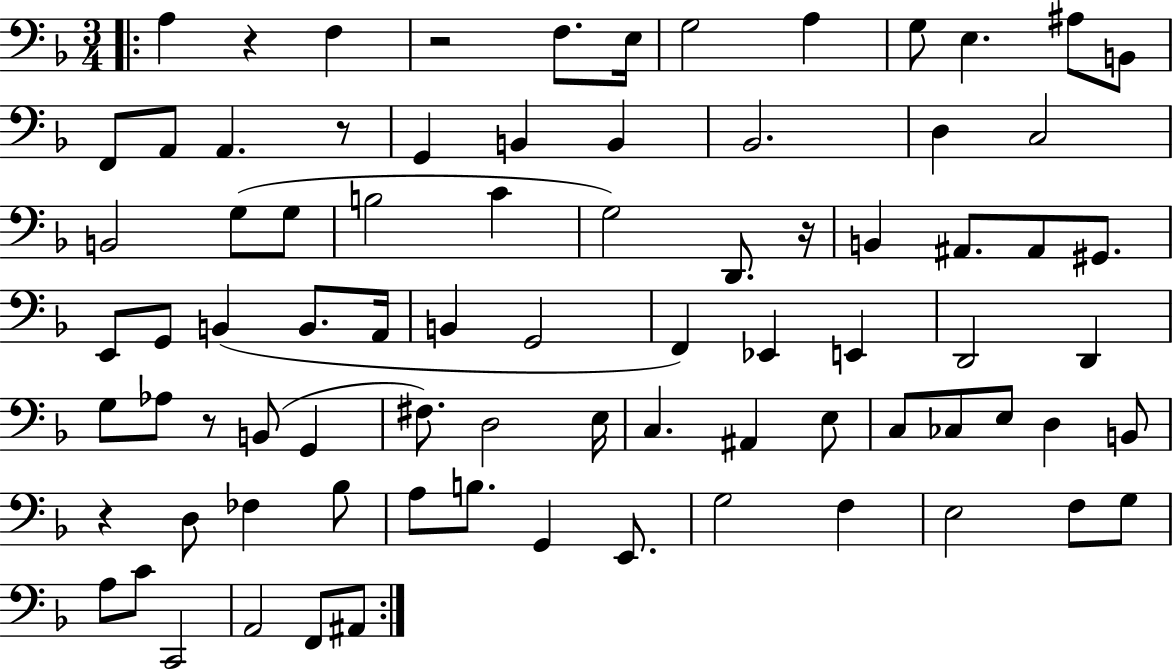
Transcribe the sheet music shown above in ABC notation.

X:1
T:
M:3/4
L:1/8
K:F clef=bass
|: A,2 z2 F,2 | z4 F,3/2 E,/2 | G,4 A,2 | G, E,3 ^A, =B,, |
F,, A,, A,,3 z | G,,2 =B,,2 =B,,2 | B,,6 | D,2 C,4 |
=B,,4 (G, G, | =B,4 C2 | G,4) D,,3/2 z/2 | =B,,2 ^A,,3/2 ^A,, ^G,,3/2 |
E,, G,, (=B,,2 =B,,3/2 A,,/2 | =B,,2 G,,4 | F,,2) _E,,2 =E,,2 | D,,4 D,,2 |
G, _A, z (=B,, G,,2 | ^F,3/2) D,4 E,/2 | C,3 ^A,,2 E, | C, _C, E, D,2 =B,, |
z2 D, _F,2 B, | A, =B,3/2 G,,2 E,,3/2 | G,4 F,2 | E,4 F, G, |
A, C C,,4 | A,,4 F,, ^A,, :|